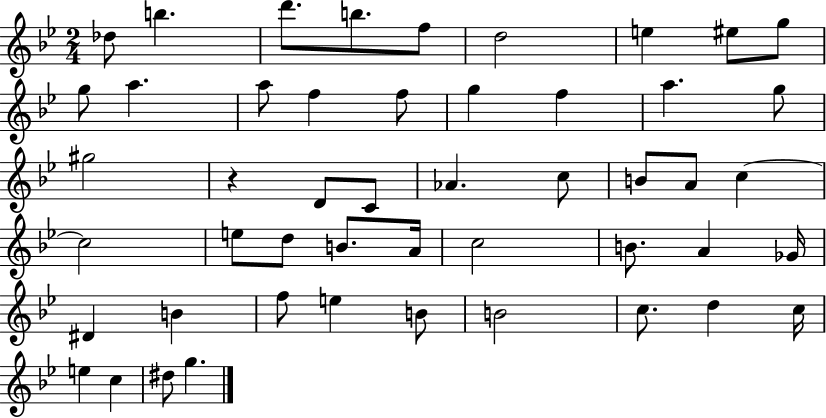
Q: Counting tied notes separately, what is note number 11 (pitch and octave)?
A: A5